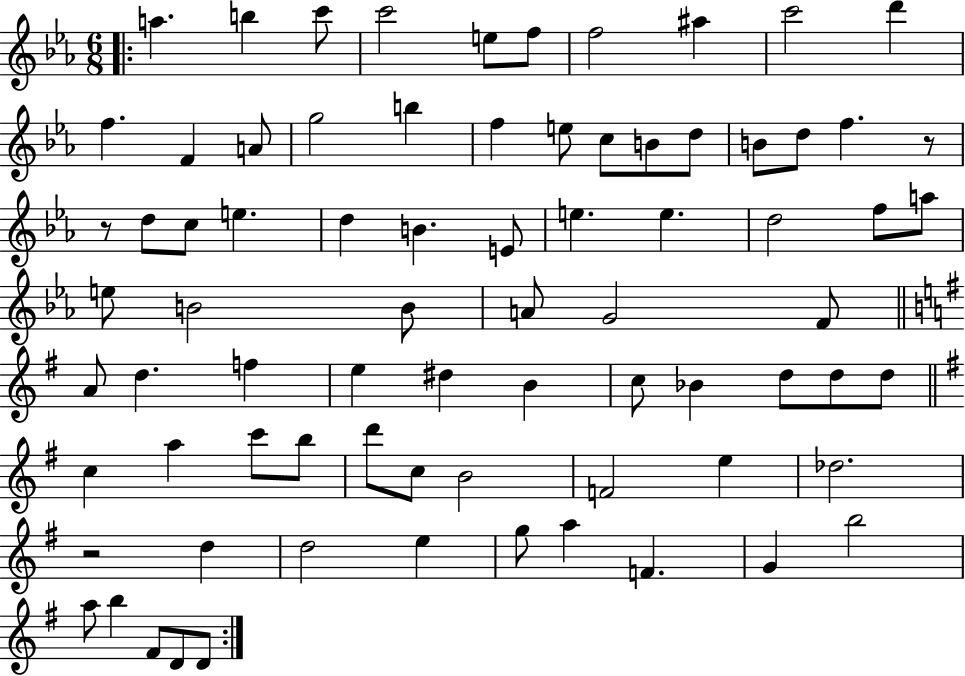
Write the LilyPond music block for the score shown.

{
  \clef treble
  \numericTimeSignature
  \time 6/8
  \key ees \major
  \repeat volta 2 { \bar ".|:" a''4. b''4 c'''8 | c'''2 e''8 f''8 | f''2 ais''4 | c'''2 d'''4 | \break f''4. f'4 a'8 | g''2 b''4 | f''4 e''8 c''8 b'8 d''8 | b'8 d''8 f''4. r8 | \break r8 d''8 c''8 e''4. | d''4 b'4. e'8 | e''4. e''4. | d''2 f''8 a''8 | \break e''8 b'2 b'8 | a'8 g'2 f'8 | \bar "||" \break \key g \major a'8 d''4. f''4 | e''4 dis''4 b'4 | c''8 bes'4 d''8 d''8 d''8 | \bar "||" \break \key g \major c''4 a''4 c'''8 b''8 | d'''8 c''8 b'2 | f'2 e''4 | des''2. | \break r2 d''4 | d''2 e''4 | g''8 a''4 f'4. | g'4 b''2 | \break a''8 b''4 fis'8 d'8 d'8 | }
}